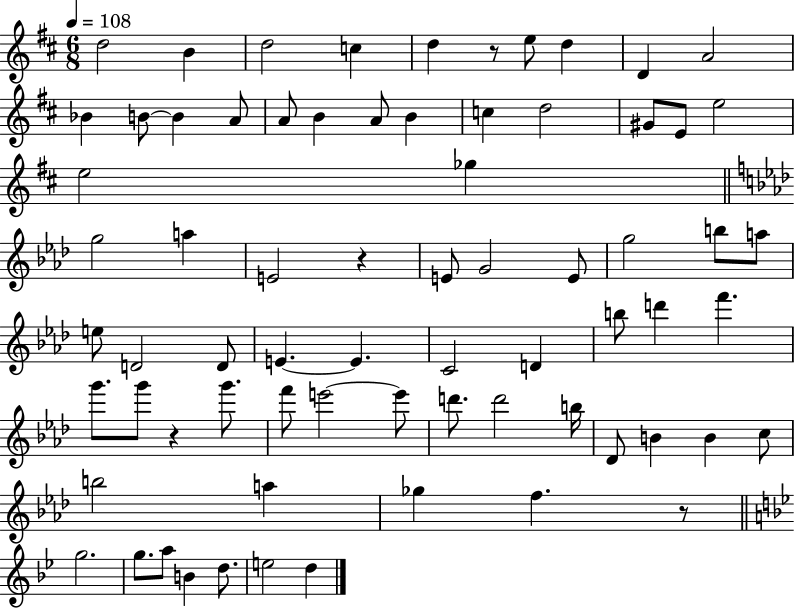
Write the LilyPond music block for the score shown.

{
  \clef treble
  \numericTimeSignature
  \time 6/8
  \key d \major
  \tempo 4 = 108
  d''2 b'4 | d''2 c''4 | d''4 r8 e''8 d''4 | d'4 a'2 | \break bes'4 b'8~ b'4 a'8 | a'8 b'4 a'8 b'4 | c''4 d''2 | gis'8 e'8 e''2 | \break e''2 ges''4 | \bar "||" \break \key aes \major g''2 a''4 | e'2 r4 | e'8 g'2 e'8 | g''2 b''8 a''8 | \break e''8 d'2 d'8 | e'4.~ e'4. | c'2 d'4 | b''8 d'''4 f'''4. | \break g'''8. g'''8 r4 g'''8. | f'''8 e'''2~ e'''8 | d'''8. d'''2 b''16 | des'8 b'4 b'4 c''8 | \break b''2 a''4 | ges''4 f''4. r8 | \bar "||" \break \key g \minor g''2. | g''8. a''8 b'4 d''8. | e''2 d''4 | \bar "|."
}